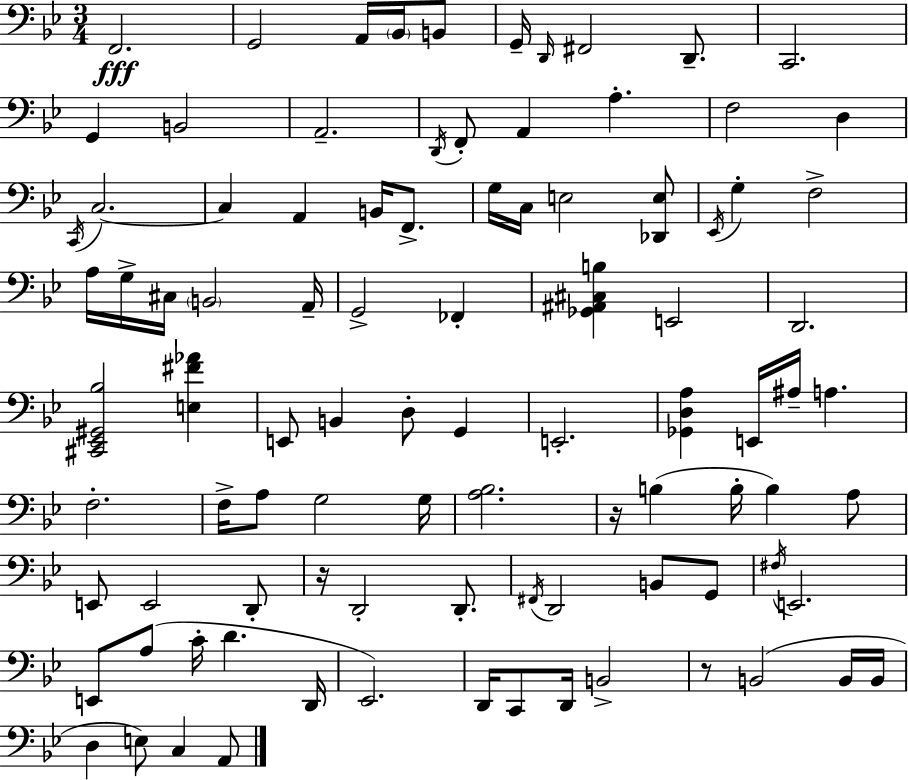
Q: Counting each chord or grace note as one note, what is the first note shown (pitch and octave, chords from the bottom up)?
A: F2